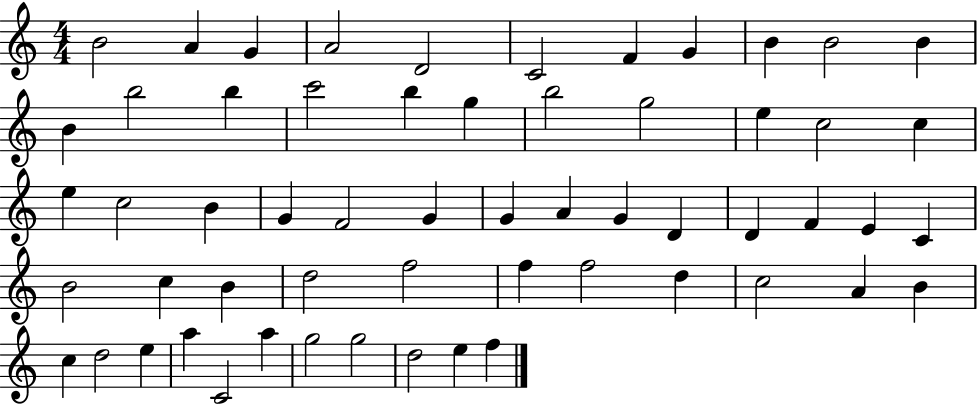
B4/h A4/q G4/q A4/h D4/h C4/h F4/q G4/q B4/q B4/h B4/q B4/q B5/h B5/q C6/h B5/q G5/q B5/h G5/h E5/q C5/h C5/q E5/q C5/h B4/q G4/q F4/h G4/q G4/q A4/q G4/q D4/q D4/q F4/q E4/q C4/q B4/h C5/q B4/q D5/h F5/h F5/q F5/h D5/q C5/h A4/q B4/q C5/q D5/h E5/q A5/q C4/h A5/q G5/h G5/h D5/h E5/q F5/q